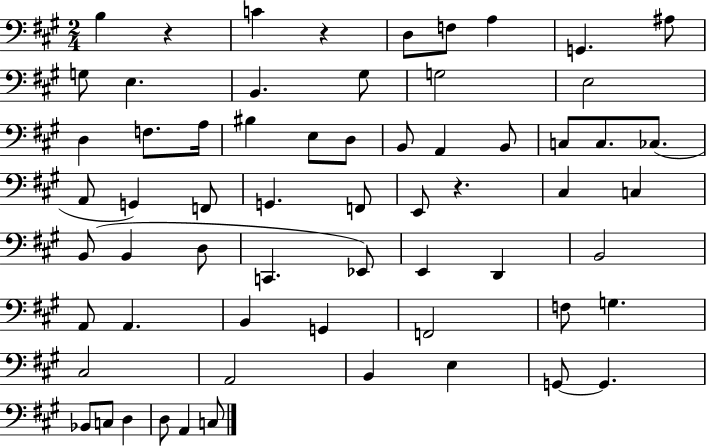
{
  \clef bass
  \numericTimeSignature
  \time 2/4
  \key a \major
  b4 r4 | c'4 r4 | d8 f8 a4 | g,4. ais8 | \break g8 e4. | b,4. gis8 | g2 | e2 | \break d4 f8. a16 | bis4 e8 d8 | b,8 a,4 b,8 | c8 c8. ces8.( | \break a,8 g,4) f,8 | g,4. f,8 | e,8 r4. | cis4 c4 | \break b,8( b,4 d8 | c,4. ees,8) | e,4 d,4 | b,2 | \break a,8 a,4. | b,4 g,4 | f,2 | f8 g4. | \break cis2 | a,2 | b,4 e4 | g,8~ g,4. | \break bes,8 c8 d4 | d8 a,4 c8 | \bar "|."
}